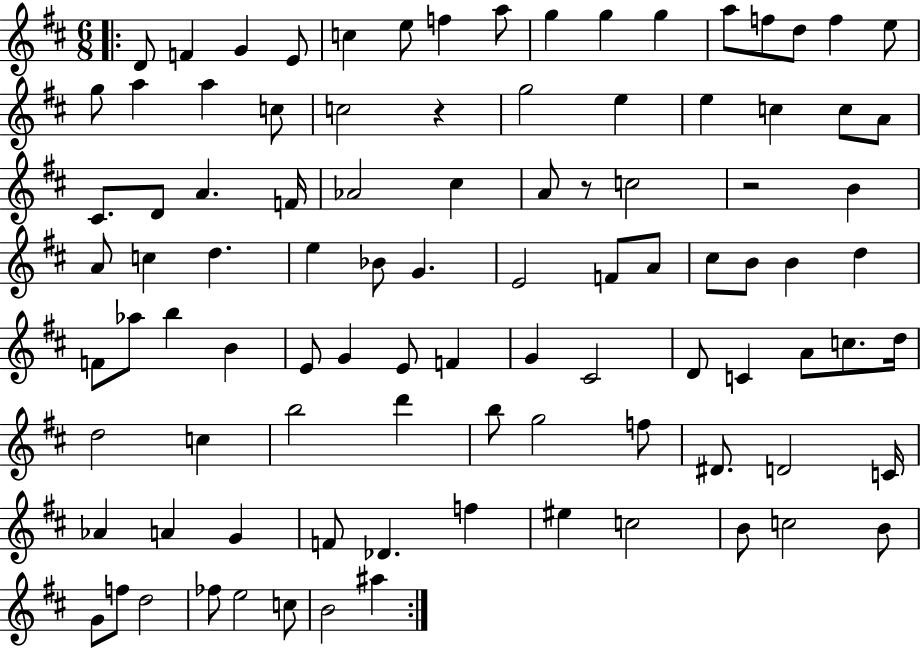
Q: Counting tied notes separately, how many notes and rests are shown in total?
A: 96